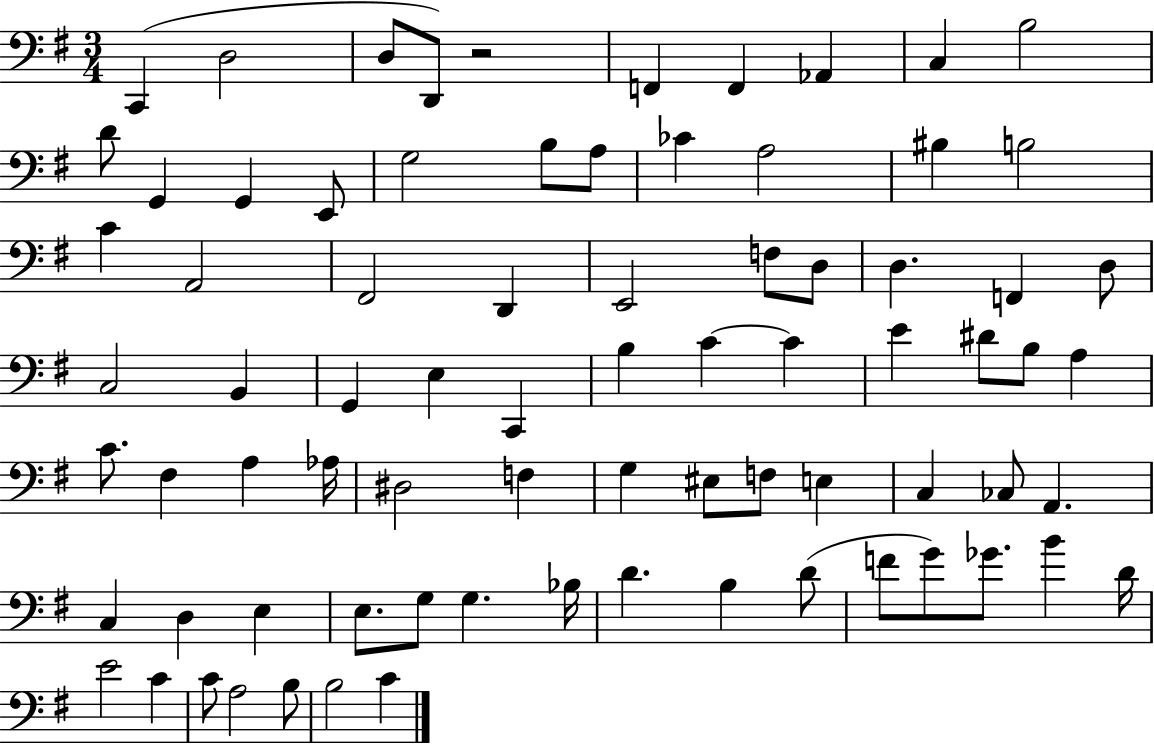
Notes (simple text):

C2/q D3/h D3/e D2/e R/h F2/q F2/q Ab2/q C3/q B3/h D4/e G2/q G2/q E2/e G3/h B3/e A3/e Cb4/q A3/h B#3/q B3/h C4/q A2/h F#2/h D2/q E2/h F3/e D3/e D3/q. F2/q D3/e C3/h B2/q G2/q E3/q C2/q B3/q C4/q C4/q E4/q D#4/e B3/e A3/q C4/e. F#3/q A3/q Ab3/s D#3/h F3/q G3/q E#3/e F3/e E3/q C3/q Cb3/e A2/q. C3/q D3/q E3/q E3/e. G3/e G3/q. Bb3/s D4/q. B3/q D4/e F4/e G4/e Gb4/e. B4/q D4/s E4/h C4/q C4/e A3/h B3/e B3/h C4/q